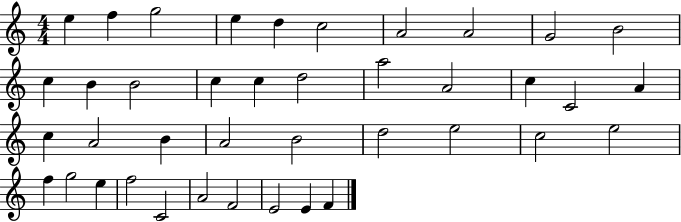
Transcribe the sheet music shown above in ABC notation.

X:1
T:
M:4/4
L:1/8
K:C
e2 f2 g4 | e2 d2 c4 | A4 A4 | G4 B4 |
c2 B2 B4 | c2 c2 d4 | a4 A4 | c2 C4 A2 |
c2 A4 B2 | A4 B4 | d4 e4 | c4 e4 |
f2 g4 e2 | f4 C4 | A4 F4 | E4 E2 F2 |]